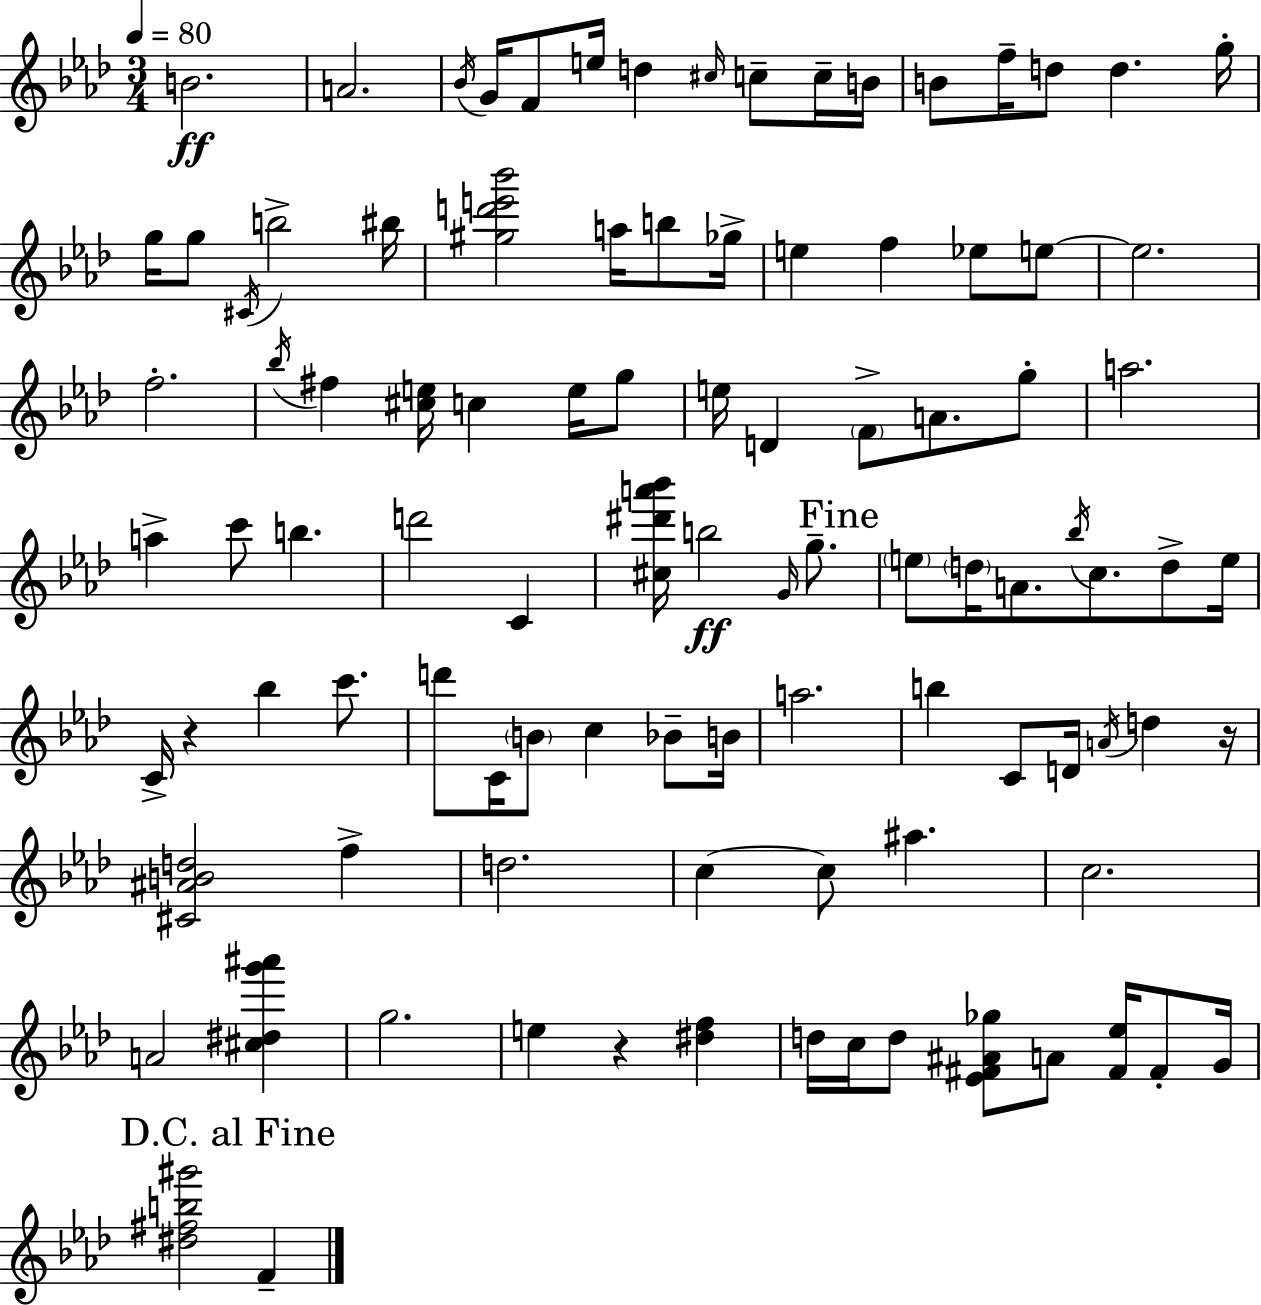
X:1
T:
M:3/4
L:1/8
Q:1/4=80
K:Fm
!ff!=B6 | =A6 | {/B/2} G/2 F =e/2 =d2 {^c/2} !tenuto!=c !tenuto!=c/2 =B/2 | =B !tenuto!f/2 =d =d3 .g/2 |
g/2 g {/^C/2} !accent!=b4 ^b/2 | [^g=d'=e'b']4 =a/2 =b !accent!_g/2 | =e2 f2 _e =e- | =e6 |
.f6 | {/b/2} ^f2 [^c=e]/2 =c2 =e/2 g | =e/2 =D2 !accent!F =A3/2 .g | =a6 |
!accent!=a2 c' =b3 | =d'4 C2 | [^c^d'=a'b']/2 !ff!=b4 {G/2} !tenuto!g3/2 "^Fine"| =e =d/2 =A3/2 {/b/2} c3/2 !accent!=d =e/2 |
!accent!C/2 z2 b2 c'3/2 | =d' C/2 =B c2 !tenuto!_B =B/2 | =a6 | =b2 C =D/2 {/=A/2} =d2 z/2 |
[^C^A=B=d]4 !accent!f2 | =d6 | c2- c ^a3 | c6 |
=A4 [^c^dg'^a']2 | g6 | =e2 z2 [^df]2 | =d/2 c/2 =d [E^F^A_g] =A [^Fe]/2 .^F =G/2 |
[^d^f=b^g']4 !tenuto!=F2 "^D.C. al Fine"|]